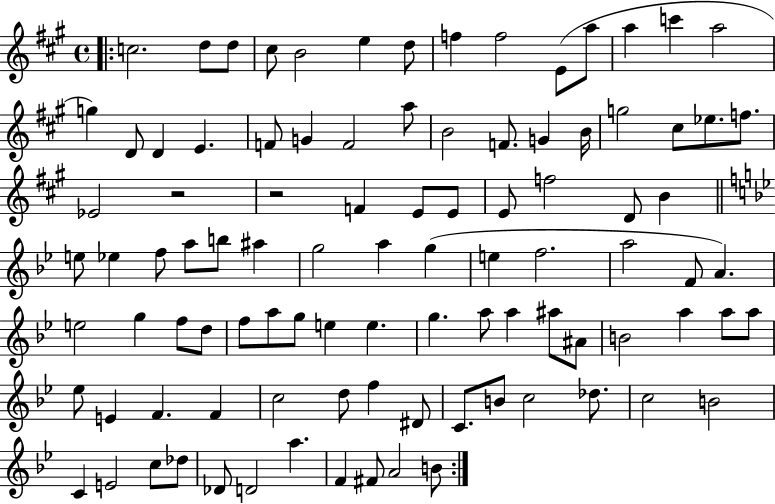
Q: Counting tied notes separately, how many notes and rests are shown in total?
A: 97